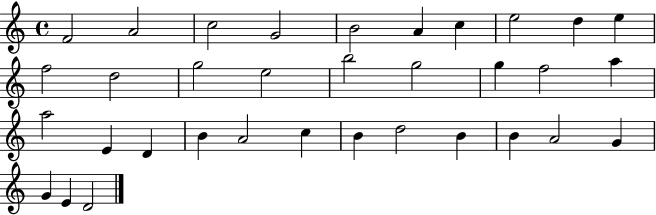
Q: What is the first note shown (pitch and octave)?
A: F4